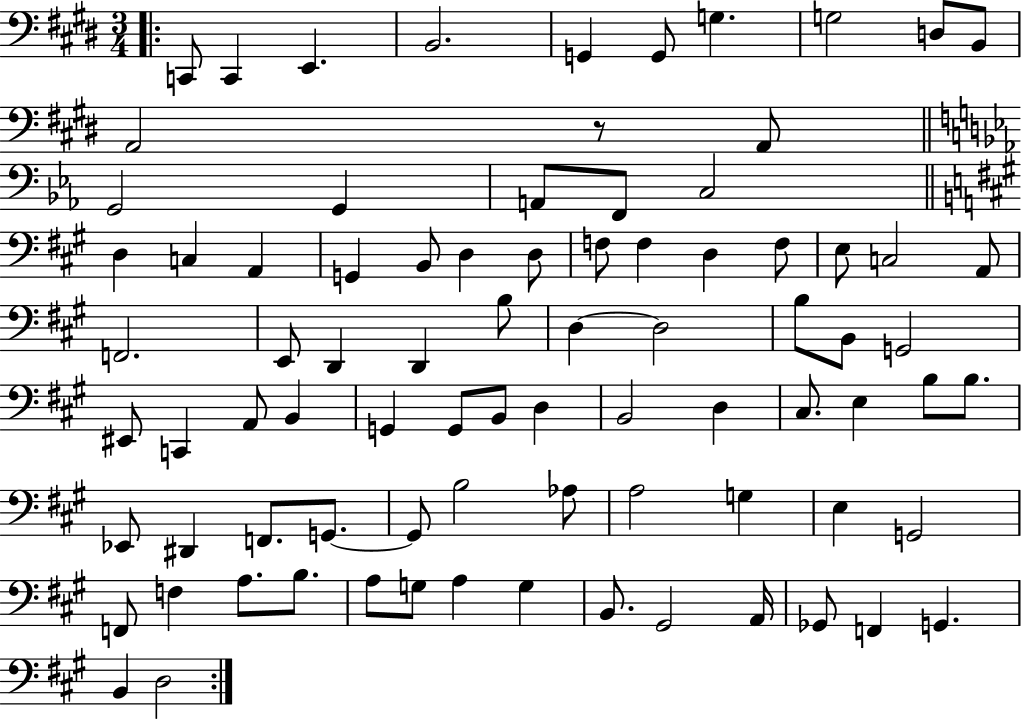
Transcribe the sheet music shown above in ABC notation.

X:1
T:
M:3/4
L:1/8
K:E clef=bass
|: =C,, =C,,2 E,,3 | B,,6 | =G,,2 =G,, =G,3 | =G,4 =D, B,, |
A,,4 z A,, ||
K:Cm clef=bass
G,,4 G,,2 | =A,, F,, C,4 ||
K:A clef=bass
D,2 =C,2 A,,2 | =G,,2 B,, D,2 D, | =F, =F,2 D,2 =F, | E, =C,4 A,, |
=F,,6 | E,, D,,2 D,,2 B, | D,2- D,4 | B, B,, =G,,4 |
^E,, =C,,2 A,, B,,2 | =G,,2 =G,, B,, D,2 | B,,4 D,2 | C,3/2 E,2 B, B,3/2 |
_E,, ^D,,2 =F,,3/2 =G,,3/2- | =G,, B,4 _A, | A,4 =G,2 | E,2 =G,,4 |
=F,, =F,2 A,3/2 B,3/2 | A, =G, A,2 =G,2 | B,,3/2 G,,4 A,,/2 | _G,, =F,,2 =G,,3 |
B,,2 D,4 :|